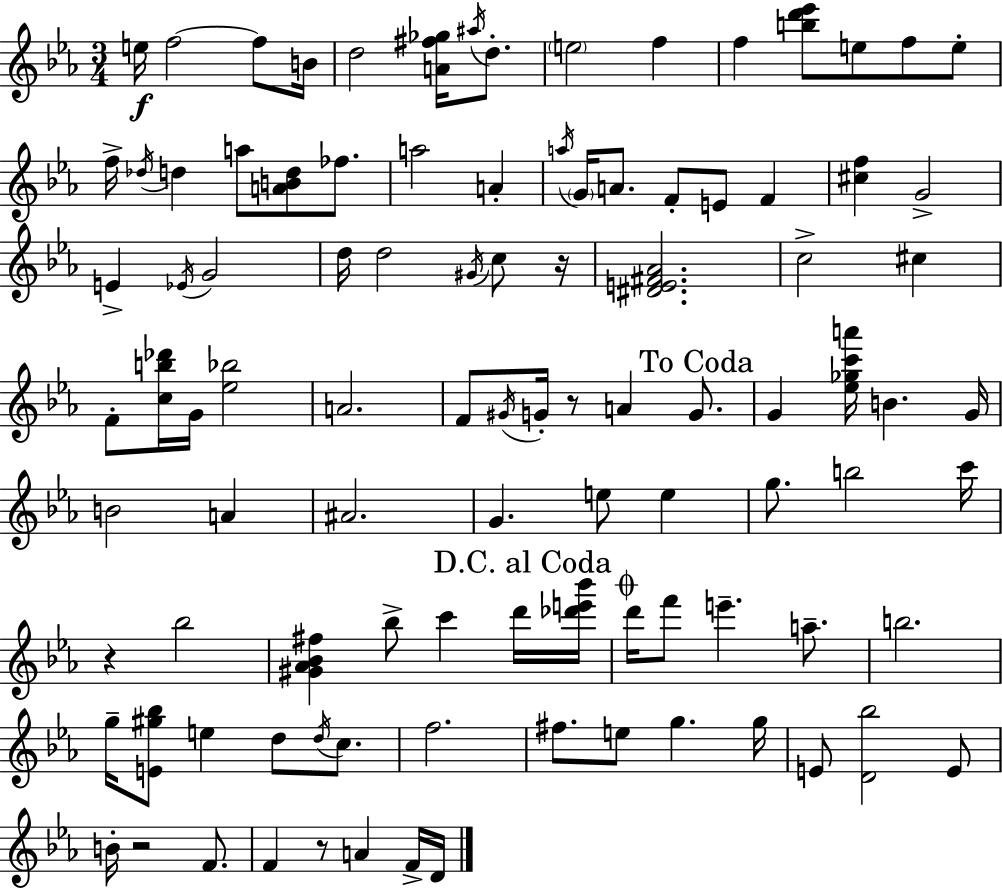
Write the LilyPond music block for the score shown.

{
  \clef treble
  \numericTimeSignature
  \time 3/4
  \key ees \major
  e''16\f f''2~ f''8 b'16 | d''2 <a' fis'' ges''>16 \acciaccatura { ais''16 } d''8.-. | \parenthesize e''2 f''4 | f''4 <b'' d''' ees'''>8 e''8 f''8 e''8-. | \break f''16-> \acciaccatura { des''16 } d''4 a''8 <a' b' d''>8 fes''8. | a''2 a'4-. | \acciaccatura { a''16 } \parenthesize g'16 a'8. f'8-. e'8 f'4 | <cis'' f''>4 g'2-> | \break e'4-> \acciaccatura { ees'16 } g'2 | d''16 d''2 \acciaccatura { gis'16 } c''8 r16 | <dis' e' fis' aes'>2. | c''2-> cis''4 | \break f'8-. <c'' b'' des'''>16 g'16 <ees'' bes''>2 | a'2. | f'8 \acciaccatura { gis'16 } g'16-. r8 a'4 g'8. | \once \override Score.RehearsalMark.break-visibility = #begin-of-line-invisible \once \override Score.RehearsalMark.self-alignment-X = #RIGHT \mark "To Coda" g'4 <ees'' ges'' c''' a'''>16 b'4. g'16 | \break b'2 a'4 | ais'2. | g'4. e''8 e''4 | g''8. b''2 c'''16 | \break r4 bes''2 | <gis' aes' bes' fis''>4 bes''8-> c'''4 d'''16 <des''' e''' bes'''>16 | \once \override Score.RehearsalMark.break-visibility = #begin-of-line-invisible \once \override Score.RehearsalMark.self-alignment-X = #RIGHT \mark "D.C. al Coda" <>^\markup { \musicglyph "scripts.coda" } d'''16 f'''8 e'''4.-- a''8.-- | b''2. | \break g''16-- <e' gis'' bes''>8 e''4 d''8 \acciaccatura { d''16 } c''8. | f''2. | fis''8. e''8 g''4. g''16 | e'8 <d' bes''>2 e'8 | \break b'16-. r2 f'8. | f'4 r8 a'4 f'16-> d'16 | \bar "|."
}